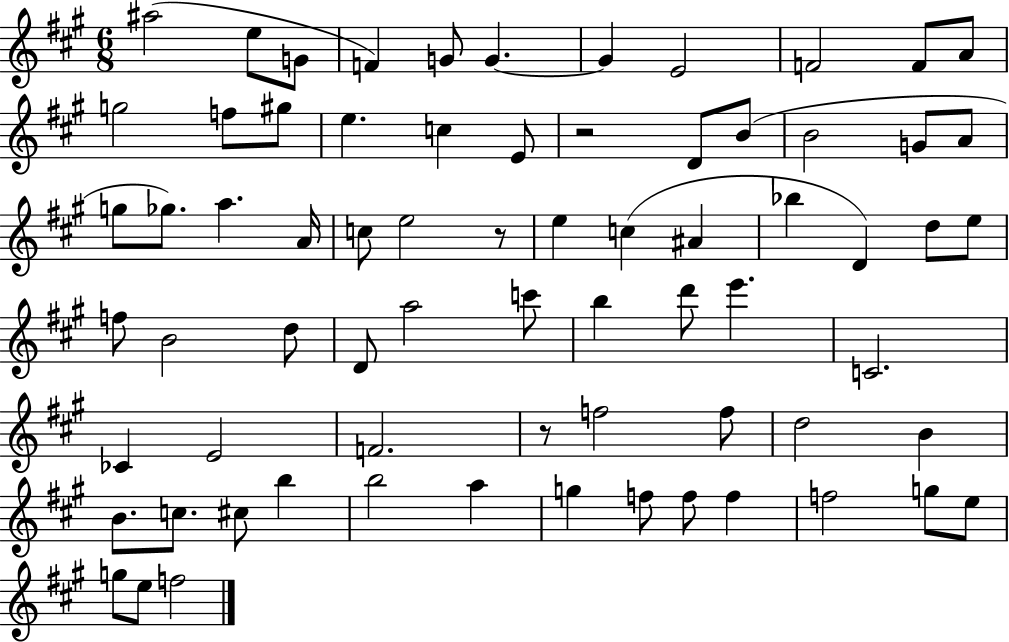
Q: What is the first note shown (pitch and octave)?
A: A#5